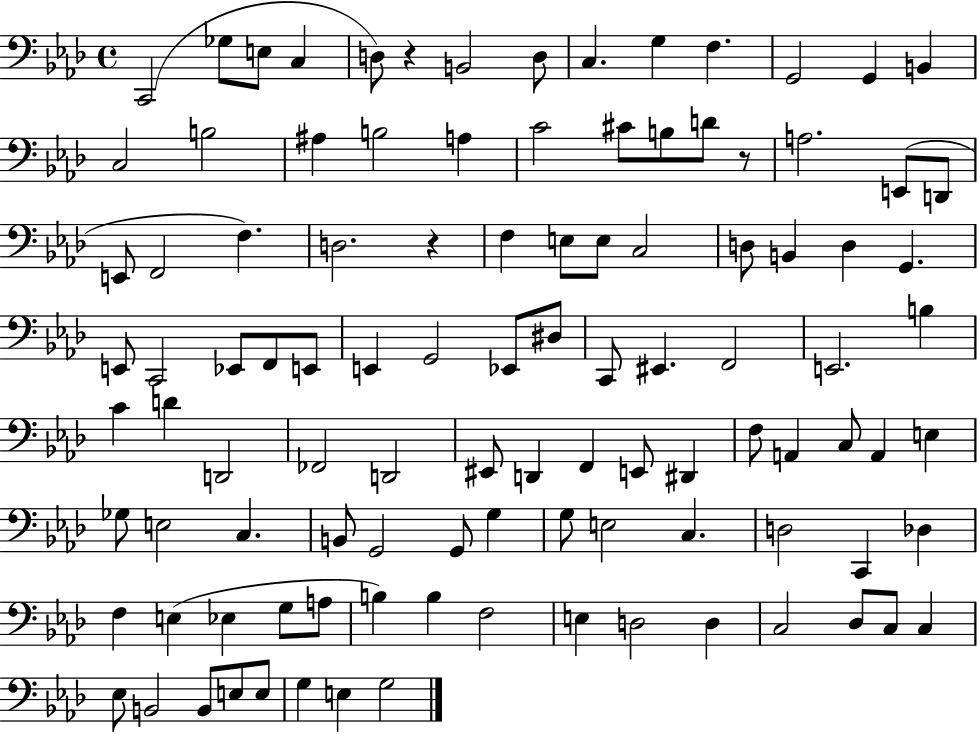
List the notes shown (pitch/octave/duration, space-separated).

C2/h Gb3/e E3/e C3/q D3/e R/q B2/h D3/e C3/q. G3/q F3/q. G2/h G2/q B2/q C3/h B3/h A#3/q B3/h A3/q C4/h C#4/e B3/e D4/e R/e A3/h. E2/e D2/e E2/e F2/h F3/q. D3/h. R/q F3/q E3/e E3/e C3/h D3/e B2/q D3/q G2/q. E2/e C2/h Eb2/e F2/e E2/e E2/q G2/h Eb2/e D#3/e C2/e E#2/q. F2/h E2/h. B3/q C4/q D4/q D2/h Fb2/h D2/h E#2/e D2/q F2/q E2/e D#2/q F3/e A2/q C3/e A2/q E3/q Gb3/e E3/h C3/q. B2/e G2/h G2/e G3/q G3/e E3/h C3/q. D3/h C2/q Db3/q F3/q E3/q Eb3/q G3/e A3/e B3/q B3/q F3/h E3/q D3/h D3/q C3/h Db3/e C3/e C3/q Eb3/e B2/h B2/e E3/e E3/e G3/q E3/q G3/h